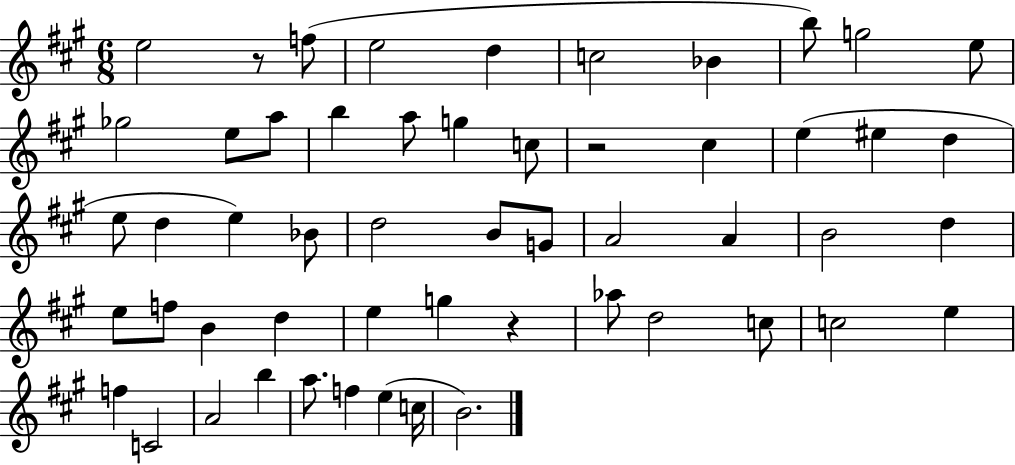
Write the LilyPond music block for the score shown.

{
  \clef treble
  \numericTimeSignature
  \time 6/8
  \key a \major
  e''2 r8 f''8( | e''2 d''4 | c''2 bes'4 | b''8) g''2 e''8 | \break ges''2 e''8 a''8 | b''4 a''8 g''4 c''8 | r2 cis''4 | e''4( eis''4 d''4 | \break e''8 d''4 e''4) bes'8 | d''2 b'8 g'8 | a'2 a'4 | b'2 d''4 | \break e''8 f''8 b'4 d''4 | e''4 g''4 r4 | aes''8 d''2 c''8 | c''2 e''4 | \break f''4 c'2 | a'2 b''4 | a''8. f''4 e''4( c''16 | b'2.) | \break \bar "|."
}